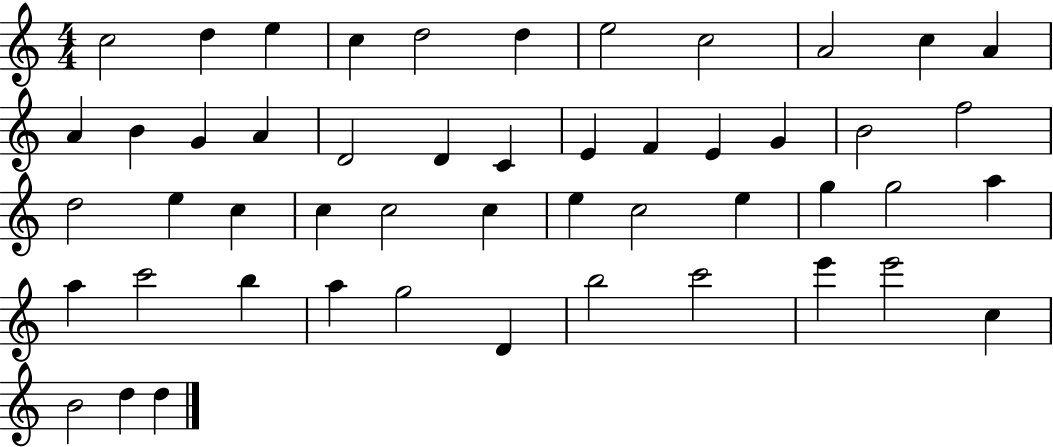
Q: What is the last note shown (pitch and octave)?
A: D5